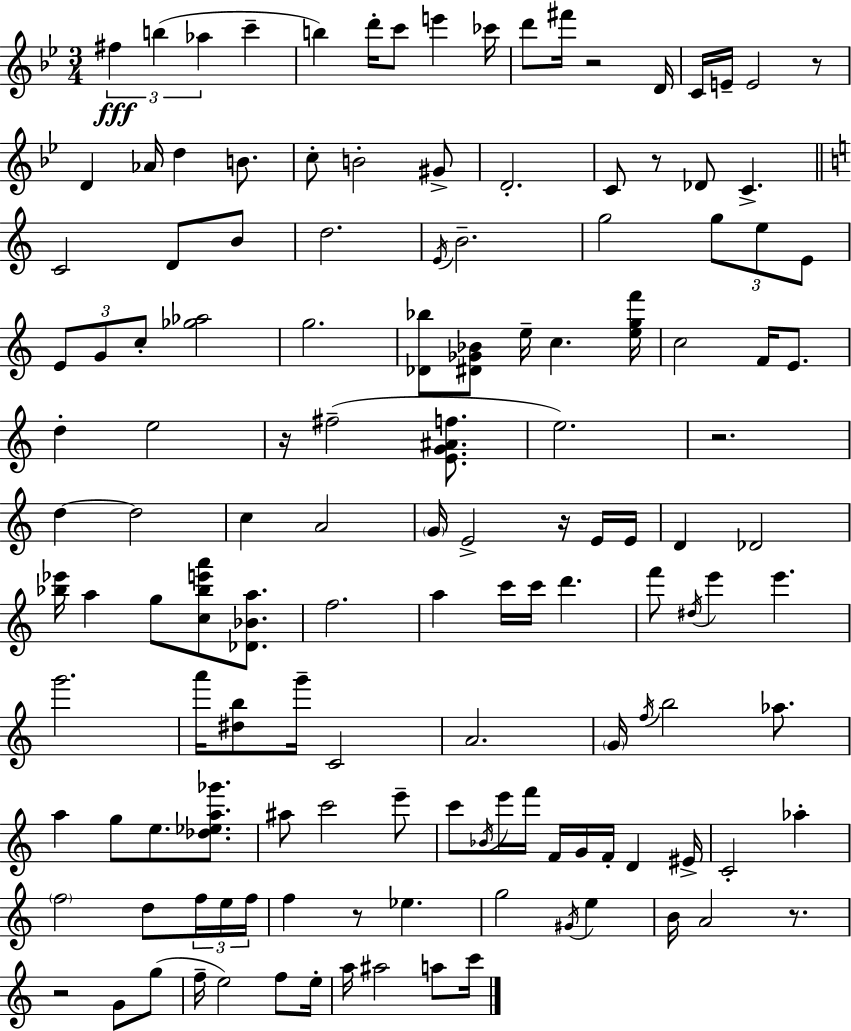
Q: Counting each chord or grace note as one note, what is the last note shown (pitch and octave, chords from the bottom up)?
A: C6